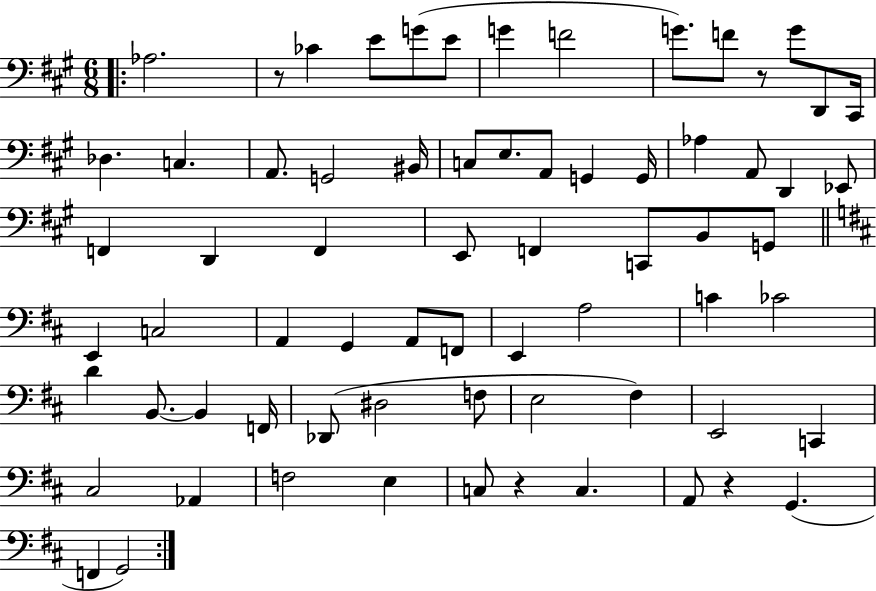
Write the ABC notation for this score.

X:1
T:
M:6/8
L:1/8
K:A clef=bass
|: _A,6 | z _C2 E (=G E | =G2 =F4 | =G3/2) =F z =G D,, C,,/2 |
_D,3 =C,3 | A,,3/2 =G,,4 ^B,,/2 | =C, E,3/2 A,, =G,,2 =G,,/2 | _A,2 =A,, D,,2 _E,, |
=F,,2 D,,2 =F,,2 | E,, =F,,2 =C,, B,, =G,, ||
K:D clef=bass
E,,2 =C,4 | A,,2 G,,2 A,, =F,, | E,,2 A,4 | =C2 _C4 |
D2 B,,3/2- B,,2 =F,,/2 | (_D,, ^D,4 =F, | E,4 F,2) | E,,4 =C,,2 |
C,4 _A,,2 | =F,4 E,2 | =C, z2 =C,3 | A,, z2 (G,,3 |
=F,,2 G,,4) :|